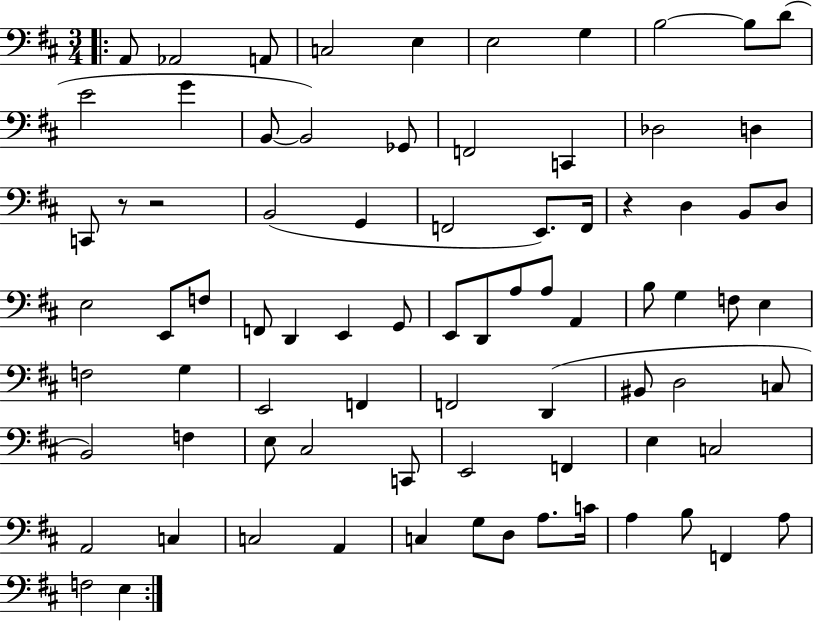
{
  \clef bass
  \numericTimeSignature
  \time 3/4
  \key d \major
  \repeat volta 2 { \bar ".|:" a,8 aes,2 a,8 | c2 e4 | e2 g4 | b2~ b8 d'8( | \break e'2 g'4 | b,8~ b,2) ges,8 | f,2 c,4 | des2 d4 | \break c,8 r8 r2 | b,2( g,4 | f,2 e,8.) f,16 | r4 d4 b,8 d8 | \break e2 e,8 f8 | f,8 d,4 e,4 g,8 | e,8 d,8 a8 a8 a,4 | b8 g4 f8 e4 | \break f2 g4 | e,2 f,4 | f,2 d,4( | bis,8 d2 c8 | \break b,2) f4 | e8 cis2 c,8 | e,2 f,4 | e4 c2 | \break a,2 c4 | c2 a,4 | c4 g8 d8 a8. c'16 | a4 b8 f,4 a8 | \break f2 e4 | }
}